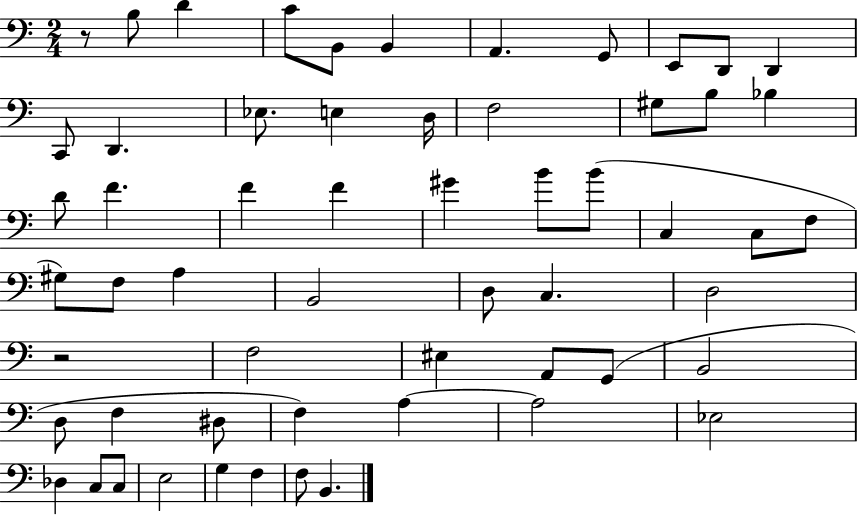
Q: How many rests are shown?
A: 2